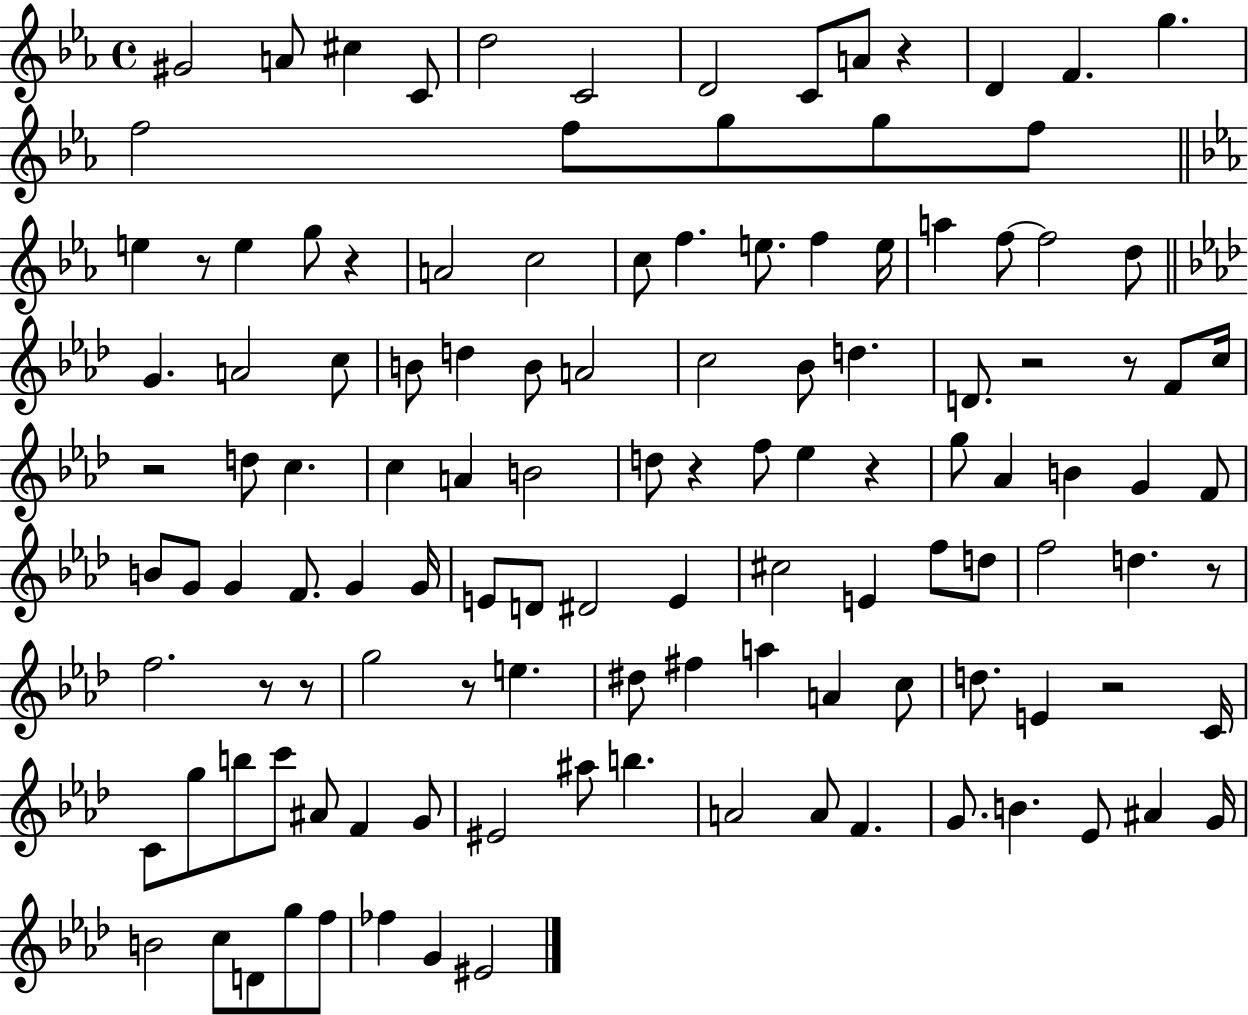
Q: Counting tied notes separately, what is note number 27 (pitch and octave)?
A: E5